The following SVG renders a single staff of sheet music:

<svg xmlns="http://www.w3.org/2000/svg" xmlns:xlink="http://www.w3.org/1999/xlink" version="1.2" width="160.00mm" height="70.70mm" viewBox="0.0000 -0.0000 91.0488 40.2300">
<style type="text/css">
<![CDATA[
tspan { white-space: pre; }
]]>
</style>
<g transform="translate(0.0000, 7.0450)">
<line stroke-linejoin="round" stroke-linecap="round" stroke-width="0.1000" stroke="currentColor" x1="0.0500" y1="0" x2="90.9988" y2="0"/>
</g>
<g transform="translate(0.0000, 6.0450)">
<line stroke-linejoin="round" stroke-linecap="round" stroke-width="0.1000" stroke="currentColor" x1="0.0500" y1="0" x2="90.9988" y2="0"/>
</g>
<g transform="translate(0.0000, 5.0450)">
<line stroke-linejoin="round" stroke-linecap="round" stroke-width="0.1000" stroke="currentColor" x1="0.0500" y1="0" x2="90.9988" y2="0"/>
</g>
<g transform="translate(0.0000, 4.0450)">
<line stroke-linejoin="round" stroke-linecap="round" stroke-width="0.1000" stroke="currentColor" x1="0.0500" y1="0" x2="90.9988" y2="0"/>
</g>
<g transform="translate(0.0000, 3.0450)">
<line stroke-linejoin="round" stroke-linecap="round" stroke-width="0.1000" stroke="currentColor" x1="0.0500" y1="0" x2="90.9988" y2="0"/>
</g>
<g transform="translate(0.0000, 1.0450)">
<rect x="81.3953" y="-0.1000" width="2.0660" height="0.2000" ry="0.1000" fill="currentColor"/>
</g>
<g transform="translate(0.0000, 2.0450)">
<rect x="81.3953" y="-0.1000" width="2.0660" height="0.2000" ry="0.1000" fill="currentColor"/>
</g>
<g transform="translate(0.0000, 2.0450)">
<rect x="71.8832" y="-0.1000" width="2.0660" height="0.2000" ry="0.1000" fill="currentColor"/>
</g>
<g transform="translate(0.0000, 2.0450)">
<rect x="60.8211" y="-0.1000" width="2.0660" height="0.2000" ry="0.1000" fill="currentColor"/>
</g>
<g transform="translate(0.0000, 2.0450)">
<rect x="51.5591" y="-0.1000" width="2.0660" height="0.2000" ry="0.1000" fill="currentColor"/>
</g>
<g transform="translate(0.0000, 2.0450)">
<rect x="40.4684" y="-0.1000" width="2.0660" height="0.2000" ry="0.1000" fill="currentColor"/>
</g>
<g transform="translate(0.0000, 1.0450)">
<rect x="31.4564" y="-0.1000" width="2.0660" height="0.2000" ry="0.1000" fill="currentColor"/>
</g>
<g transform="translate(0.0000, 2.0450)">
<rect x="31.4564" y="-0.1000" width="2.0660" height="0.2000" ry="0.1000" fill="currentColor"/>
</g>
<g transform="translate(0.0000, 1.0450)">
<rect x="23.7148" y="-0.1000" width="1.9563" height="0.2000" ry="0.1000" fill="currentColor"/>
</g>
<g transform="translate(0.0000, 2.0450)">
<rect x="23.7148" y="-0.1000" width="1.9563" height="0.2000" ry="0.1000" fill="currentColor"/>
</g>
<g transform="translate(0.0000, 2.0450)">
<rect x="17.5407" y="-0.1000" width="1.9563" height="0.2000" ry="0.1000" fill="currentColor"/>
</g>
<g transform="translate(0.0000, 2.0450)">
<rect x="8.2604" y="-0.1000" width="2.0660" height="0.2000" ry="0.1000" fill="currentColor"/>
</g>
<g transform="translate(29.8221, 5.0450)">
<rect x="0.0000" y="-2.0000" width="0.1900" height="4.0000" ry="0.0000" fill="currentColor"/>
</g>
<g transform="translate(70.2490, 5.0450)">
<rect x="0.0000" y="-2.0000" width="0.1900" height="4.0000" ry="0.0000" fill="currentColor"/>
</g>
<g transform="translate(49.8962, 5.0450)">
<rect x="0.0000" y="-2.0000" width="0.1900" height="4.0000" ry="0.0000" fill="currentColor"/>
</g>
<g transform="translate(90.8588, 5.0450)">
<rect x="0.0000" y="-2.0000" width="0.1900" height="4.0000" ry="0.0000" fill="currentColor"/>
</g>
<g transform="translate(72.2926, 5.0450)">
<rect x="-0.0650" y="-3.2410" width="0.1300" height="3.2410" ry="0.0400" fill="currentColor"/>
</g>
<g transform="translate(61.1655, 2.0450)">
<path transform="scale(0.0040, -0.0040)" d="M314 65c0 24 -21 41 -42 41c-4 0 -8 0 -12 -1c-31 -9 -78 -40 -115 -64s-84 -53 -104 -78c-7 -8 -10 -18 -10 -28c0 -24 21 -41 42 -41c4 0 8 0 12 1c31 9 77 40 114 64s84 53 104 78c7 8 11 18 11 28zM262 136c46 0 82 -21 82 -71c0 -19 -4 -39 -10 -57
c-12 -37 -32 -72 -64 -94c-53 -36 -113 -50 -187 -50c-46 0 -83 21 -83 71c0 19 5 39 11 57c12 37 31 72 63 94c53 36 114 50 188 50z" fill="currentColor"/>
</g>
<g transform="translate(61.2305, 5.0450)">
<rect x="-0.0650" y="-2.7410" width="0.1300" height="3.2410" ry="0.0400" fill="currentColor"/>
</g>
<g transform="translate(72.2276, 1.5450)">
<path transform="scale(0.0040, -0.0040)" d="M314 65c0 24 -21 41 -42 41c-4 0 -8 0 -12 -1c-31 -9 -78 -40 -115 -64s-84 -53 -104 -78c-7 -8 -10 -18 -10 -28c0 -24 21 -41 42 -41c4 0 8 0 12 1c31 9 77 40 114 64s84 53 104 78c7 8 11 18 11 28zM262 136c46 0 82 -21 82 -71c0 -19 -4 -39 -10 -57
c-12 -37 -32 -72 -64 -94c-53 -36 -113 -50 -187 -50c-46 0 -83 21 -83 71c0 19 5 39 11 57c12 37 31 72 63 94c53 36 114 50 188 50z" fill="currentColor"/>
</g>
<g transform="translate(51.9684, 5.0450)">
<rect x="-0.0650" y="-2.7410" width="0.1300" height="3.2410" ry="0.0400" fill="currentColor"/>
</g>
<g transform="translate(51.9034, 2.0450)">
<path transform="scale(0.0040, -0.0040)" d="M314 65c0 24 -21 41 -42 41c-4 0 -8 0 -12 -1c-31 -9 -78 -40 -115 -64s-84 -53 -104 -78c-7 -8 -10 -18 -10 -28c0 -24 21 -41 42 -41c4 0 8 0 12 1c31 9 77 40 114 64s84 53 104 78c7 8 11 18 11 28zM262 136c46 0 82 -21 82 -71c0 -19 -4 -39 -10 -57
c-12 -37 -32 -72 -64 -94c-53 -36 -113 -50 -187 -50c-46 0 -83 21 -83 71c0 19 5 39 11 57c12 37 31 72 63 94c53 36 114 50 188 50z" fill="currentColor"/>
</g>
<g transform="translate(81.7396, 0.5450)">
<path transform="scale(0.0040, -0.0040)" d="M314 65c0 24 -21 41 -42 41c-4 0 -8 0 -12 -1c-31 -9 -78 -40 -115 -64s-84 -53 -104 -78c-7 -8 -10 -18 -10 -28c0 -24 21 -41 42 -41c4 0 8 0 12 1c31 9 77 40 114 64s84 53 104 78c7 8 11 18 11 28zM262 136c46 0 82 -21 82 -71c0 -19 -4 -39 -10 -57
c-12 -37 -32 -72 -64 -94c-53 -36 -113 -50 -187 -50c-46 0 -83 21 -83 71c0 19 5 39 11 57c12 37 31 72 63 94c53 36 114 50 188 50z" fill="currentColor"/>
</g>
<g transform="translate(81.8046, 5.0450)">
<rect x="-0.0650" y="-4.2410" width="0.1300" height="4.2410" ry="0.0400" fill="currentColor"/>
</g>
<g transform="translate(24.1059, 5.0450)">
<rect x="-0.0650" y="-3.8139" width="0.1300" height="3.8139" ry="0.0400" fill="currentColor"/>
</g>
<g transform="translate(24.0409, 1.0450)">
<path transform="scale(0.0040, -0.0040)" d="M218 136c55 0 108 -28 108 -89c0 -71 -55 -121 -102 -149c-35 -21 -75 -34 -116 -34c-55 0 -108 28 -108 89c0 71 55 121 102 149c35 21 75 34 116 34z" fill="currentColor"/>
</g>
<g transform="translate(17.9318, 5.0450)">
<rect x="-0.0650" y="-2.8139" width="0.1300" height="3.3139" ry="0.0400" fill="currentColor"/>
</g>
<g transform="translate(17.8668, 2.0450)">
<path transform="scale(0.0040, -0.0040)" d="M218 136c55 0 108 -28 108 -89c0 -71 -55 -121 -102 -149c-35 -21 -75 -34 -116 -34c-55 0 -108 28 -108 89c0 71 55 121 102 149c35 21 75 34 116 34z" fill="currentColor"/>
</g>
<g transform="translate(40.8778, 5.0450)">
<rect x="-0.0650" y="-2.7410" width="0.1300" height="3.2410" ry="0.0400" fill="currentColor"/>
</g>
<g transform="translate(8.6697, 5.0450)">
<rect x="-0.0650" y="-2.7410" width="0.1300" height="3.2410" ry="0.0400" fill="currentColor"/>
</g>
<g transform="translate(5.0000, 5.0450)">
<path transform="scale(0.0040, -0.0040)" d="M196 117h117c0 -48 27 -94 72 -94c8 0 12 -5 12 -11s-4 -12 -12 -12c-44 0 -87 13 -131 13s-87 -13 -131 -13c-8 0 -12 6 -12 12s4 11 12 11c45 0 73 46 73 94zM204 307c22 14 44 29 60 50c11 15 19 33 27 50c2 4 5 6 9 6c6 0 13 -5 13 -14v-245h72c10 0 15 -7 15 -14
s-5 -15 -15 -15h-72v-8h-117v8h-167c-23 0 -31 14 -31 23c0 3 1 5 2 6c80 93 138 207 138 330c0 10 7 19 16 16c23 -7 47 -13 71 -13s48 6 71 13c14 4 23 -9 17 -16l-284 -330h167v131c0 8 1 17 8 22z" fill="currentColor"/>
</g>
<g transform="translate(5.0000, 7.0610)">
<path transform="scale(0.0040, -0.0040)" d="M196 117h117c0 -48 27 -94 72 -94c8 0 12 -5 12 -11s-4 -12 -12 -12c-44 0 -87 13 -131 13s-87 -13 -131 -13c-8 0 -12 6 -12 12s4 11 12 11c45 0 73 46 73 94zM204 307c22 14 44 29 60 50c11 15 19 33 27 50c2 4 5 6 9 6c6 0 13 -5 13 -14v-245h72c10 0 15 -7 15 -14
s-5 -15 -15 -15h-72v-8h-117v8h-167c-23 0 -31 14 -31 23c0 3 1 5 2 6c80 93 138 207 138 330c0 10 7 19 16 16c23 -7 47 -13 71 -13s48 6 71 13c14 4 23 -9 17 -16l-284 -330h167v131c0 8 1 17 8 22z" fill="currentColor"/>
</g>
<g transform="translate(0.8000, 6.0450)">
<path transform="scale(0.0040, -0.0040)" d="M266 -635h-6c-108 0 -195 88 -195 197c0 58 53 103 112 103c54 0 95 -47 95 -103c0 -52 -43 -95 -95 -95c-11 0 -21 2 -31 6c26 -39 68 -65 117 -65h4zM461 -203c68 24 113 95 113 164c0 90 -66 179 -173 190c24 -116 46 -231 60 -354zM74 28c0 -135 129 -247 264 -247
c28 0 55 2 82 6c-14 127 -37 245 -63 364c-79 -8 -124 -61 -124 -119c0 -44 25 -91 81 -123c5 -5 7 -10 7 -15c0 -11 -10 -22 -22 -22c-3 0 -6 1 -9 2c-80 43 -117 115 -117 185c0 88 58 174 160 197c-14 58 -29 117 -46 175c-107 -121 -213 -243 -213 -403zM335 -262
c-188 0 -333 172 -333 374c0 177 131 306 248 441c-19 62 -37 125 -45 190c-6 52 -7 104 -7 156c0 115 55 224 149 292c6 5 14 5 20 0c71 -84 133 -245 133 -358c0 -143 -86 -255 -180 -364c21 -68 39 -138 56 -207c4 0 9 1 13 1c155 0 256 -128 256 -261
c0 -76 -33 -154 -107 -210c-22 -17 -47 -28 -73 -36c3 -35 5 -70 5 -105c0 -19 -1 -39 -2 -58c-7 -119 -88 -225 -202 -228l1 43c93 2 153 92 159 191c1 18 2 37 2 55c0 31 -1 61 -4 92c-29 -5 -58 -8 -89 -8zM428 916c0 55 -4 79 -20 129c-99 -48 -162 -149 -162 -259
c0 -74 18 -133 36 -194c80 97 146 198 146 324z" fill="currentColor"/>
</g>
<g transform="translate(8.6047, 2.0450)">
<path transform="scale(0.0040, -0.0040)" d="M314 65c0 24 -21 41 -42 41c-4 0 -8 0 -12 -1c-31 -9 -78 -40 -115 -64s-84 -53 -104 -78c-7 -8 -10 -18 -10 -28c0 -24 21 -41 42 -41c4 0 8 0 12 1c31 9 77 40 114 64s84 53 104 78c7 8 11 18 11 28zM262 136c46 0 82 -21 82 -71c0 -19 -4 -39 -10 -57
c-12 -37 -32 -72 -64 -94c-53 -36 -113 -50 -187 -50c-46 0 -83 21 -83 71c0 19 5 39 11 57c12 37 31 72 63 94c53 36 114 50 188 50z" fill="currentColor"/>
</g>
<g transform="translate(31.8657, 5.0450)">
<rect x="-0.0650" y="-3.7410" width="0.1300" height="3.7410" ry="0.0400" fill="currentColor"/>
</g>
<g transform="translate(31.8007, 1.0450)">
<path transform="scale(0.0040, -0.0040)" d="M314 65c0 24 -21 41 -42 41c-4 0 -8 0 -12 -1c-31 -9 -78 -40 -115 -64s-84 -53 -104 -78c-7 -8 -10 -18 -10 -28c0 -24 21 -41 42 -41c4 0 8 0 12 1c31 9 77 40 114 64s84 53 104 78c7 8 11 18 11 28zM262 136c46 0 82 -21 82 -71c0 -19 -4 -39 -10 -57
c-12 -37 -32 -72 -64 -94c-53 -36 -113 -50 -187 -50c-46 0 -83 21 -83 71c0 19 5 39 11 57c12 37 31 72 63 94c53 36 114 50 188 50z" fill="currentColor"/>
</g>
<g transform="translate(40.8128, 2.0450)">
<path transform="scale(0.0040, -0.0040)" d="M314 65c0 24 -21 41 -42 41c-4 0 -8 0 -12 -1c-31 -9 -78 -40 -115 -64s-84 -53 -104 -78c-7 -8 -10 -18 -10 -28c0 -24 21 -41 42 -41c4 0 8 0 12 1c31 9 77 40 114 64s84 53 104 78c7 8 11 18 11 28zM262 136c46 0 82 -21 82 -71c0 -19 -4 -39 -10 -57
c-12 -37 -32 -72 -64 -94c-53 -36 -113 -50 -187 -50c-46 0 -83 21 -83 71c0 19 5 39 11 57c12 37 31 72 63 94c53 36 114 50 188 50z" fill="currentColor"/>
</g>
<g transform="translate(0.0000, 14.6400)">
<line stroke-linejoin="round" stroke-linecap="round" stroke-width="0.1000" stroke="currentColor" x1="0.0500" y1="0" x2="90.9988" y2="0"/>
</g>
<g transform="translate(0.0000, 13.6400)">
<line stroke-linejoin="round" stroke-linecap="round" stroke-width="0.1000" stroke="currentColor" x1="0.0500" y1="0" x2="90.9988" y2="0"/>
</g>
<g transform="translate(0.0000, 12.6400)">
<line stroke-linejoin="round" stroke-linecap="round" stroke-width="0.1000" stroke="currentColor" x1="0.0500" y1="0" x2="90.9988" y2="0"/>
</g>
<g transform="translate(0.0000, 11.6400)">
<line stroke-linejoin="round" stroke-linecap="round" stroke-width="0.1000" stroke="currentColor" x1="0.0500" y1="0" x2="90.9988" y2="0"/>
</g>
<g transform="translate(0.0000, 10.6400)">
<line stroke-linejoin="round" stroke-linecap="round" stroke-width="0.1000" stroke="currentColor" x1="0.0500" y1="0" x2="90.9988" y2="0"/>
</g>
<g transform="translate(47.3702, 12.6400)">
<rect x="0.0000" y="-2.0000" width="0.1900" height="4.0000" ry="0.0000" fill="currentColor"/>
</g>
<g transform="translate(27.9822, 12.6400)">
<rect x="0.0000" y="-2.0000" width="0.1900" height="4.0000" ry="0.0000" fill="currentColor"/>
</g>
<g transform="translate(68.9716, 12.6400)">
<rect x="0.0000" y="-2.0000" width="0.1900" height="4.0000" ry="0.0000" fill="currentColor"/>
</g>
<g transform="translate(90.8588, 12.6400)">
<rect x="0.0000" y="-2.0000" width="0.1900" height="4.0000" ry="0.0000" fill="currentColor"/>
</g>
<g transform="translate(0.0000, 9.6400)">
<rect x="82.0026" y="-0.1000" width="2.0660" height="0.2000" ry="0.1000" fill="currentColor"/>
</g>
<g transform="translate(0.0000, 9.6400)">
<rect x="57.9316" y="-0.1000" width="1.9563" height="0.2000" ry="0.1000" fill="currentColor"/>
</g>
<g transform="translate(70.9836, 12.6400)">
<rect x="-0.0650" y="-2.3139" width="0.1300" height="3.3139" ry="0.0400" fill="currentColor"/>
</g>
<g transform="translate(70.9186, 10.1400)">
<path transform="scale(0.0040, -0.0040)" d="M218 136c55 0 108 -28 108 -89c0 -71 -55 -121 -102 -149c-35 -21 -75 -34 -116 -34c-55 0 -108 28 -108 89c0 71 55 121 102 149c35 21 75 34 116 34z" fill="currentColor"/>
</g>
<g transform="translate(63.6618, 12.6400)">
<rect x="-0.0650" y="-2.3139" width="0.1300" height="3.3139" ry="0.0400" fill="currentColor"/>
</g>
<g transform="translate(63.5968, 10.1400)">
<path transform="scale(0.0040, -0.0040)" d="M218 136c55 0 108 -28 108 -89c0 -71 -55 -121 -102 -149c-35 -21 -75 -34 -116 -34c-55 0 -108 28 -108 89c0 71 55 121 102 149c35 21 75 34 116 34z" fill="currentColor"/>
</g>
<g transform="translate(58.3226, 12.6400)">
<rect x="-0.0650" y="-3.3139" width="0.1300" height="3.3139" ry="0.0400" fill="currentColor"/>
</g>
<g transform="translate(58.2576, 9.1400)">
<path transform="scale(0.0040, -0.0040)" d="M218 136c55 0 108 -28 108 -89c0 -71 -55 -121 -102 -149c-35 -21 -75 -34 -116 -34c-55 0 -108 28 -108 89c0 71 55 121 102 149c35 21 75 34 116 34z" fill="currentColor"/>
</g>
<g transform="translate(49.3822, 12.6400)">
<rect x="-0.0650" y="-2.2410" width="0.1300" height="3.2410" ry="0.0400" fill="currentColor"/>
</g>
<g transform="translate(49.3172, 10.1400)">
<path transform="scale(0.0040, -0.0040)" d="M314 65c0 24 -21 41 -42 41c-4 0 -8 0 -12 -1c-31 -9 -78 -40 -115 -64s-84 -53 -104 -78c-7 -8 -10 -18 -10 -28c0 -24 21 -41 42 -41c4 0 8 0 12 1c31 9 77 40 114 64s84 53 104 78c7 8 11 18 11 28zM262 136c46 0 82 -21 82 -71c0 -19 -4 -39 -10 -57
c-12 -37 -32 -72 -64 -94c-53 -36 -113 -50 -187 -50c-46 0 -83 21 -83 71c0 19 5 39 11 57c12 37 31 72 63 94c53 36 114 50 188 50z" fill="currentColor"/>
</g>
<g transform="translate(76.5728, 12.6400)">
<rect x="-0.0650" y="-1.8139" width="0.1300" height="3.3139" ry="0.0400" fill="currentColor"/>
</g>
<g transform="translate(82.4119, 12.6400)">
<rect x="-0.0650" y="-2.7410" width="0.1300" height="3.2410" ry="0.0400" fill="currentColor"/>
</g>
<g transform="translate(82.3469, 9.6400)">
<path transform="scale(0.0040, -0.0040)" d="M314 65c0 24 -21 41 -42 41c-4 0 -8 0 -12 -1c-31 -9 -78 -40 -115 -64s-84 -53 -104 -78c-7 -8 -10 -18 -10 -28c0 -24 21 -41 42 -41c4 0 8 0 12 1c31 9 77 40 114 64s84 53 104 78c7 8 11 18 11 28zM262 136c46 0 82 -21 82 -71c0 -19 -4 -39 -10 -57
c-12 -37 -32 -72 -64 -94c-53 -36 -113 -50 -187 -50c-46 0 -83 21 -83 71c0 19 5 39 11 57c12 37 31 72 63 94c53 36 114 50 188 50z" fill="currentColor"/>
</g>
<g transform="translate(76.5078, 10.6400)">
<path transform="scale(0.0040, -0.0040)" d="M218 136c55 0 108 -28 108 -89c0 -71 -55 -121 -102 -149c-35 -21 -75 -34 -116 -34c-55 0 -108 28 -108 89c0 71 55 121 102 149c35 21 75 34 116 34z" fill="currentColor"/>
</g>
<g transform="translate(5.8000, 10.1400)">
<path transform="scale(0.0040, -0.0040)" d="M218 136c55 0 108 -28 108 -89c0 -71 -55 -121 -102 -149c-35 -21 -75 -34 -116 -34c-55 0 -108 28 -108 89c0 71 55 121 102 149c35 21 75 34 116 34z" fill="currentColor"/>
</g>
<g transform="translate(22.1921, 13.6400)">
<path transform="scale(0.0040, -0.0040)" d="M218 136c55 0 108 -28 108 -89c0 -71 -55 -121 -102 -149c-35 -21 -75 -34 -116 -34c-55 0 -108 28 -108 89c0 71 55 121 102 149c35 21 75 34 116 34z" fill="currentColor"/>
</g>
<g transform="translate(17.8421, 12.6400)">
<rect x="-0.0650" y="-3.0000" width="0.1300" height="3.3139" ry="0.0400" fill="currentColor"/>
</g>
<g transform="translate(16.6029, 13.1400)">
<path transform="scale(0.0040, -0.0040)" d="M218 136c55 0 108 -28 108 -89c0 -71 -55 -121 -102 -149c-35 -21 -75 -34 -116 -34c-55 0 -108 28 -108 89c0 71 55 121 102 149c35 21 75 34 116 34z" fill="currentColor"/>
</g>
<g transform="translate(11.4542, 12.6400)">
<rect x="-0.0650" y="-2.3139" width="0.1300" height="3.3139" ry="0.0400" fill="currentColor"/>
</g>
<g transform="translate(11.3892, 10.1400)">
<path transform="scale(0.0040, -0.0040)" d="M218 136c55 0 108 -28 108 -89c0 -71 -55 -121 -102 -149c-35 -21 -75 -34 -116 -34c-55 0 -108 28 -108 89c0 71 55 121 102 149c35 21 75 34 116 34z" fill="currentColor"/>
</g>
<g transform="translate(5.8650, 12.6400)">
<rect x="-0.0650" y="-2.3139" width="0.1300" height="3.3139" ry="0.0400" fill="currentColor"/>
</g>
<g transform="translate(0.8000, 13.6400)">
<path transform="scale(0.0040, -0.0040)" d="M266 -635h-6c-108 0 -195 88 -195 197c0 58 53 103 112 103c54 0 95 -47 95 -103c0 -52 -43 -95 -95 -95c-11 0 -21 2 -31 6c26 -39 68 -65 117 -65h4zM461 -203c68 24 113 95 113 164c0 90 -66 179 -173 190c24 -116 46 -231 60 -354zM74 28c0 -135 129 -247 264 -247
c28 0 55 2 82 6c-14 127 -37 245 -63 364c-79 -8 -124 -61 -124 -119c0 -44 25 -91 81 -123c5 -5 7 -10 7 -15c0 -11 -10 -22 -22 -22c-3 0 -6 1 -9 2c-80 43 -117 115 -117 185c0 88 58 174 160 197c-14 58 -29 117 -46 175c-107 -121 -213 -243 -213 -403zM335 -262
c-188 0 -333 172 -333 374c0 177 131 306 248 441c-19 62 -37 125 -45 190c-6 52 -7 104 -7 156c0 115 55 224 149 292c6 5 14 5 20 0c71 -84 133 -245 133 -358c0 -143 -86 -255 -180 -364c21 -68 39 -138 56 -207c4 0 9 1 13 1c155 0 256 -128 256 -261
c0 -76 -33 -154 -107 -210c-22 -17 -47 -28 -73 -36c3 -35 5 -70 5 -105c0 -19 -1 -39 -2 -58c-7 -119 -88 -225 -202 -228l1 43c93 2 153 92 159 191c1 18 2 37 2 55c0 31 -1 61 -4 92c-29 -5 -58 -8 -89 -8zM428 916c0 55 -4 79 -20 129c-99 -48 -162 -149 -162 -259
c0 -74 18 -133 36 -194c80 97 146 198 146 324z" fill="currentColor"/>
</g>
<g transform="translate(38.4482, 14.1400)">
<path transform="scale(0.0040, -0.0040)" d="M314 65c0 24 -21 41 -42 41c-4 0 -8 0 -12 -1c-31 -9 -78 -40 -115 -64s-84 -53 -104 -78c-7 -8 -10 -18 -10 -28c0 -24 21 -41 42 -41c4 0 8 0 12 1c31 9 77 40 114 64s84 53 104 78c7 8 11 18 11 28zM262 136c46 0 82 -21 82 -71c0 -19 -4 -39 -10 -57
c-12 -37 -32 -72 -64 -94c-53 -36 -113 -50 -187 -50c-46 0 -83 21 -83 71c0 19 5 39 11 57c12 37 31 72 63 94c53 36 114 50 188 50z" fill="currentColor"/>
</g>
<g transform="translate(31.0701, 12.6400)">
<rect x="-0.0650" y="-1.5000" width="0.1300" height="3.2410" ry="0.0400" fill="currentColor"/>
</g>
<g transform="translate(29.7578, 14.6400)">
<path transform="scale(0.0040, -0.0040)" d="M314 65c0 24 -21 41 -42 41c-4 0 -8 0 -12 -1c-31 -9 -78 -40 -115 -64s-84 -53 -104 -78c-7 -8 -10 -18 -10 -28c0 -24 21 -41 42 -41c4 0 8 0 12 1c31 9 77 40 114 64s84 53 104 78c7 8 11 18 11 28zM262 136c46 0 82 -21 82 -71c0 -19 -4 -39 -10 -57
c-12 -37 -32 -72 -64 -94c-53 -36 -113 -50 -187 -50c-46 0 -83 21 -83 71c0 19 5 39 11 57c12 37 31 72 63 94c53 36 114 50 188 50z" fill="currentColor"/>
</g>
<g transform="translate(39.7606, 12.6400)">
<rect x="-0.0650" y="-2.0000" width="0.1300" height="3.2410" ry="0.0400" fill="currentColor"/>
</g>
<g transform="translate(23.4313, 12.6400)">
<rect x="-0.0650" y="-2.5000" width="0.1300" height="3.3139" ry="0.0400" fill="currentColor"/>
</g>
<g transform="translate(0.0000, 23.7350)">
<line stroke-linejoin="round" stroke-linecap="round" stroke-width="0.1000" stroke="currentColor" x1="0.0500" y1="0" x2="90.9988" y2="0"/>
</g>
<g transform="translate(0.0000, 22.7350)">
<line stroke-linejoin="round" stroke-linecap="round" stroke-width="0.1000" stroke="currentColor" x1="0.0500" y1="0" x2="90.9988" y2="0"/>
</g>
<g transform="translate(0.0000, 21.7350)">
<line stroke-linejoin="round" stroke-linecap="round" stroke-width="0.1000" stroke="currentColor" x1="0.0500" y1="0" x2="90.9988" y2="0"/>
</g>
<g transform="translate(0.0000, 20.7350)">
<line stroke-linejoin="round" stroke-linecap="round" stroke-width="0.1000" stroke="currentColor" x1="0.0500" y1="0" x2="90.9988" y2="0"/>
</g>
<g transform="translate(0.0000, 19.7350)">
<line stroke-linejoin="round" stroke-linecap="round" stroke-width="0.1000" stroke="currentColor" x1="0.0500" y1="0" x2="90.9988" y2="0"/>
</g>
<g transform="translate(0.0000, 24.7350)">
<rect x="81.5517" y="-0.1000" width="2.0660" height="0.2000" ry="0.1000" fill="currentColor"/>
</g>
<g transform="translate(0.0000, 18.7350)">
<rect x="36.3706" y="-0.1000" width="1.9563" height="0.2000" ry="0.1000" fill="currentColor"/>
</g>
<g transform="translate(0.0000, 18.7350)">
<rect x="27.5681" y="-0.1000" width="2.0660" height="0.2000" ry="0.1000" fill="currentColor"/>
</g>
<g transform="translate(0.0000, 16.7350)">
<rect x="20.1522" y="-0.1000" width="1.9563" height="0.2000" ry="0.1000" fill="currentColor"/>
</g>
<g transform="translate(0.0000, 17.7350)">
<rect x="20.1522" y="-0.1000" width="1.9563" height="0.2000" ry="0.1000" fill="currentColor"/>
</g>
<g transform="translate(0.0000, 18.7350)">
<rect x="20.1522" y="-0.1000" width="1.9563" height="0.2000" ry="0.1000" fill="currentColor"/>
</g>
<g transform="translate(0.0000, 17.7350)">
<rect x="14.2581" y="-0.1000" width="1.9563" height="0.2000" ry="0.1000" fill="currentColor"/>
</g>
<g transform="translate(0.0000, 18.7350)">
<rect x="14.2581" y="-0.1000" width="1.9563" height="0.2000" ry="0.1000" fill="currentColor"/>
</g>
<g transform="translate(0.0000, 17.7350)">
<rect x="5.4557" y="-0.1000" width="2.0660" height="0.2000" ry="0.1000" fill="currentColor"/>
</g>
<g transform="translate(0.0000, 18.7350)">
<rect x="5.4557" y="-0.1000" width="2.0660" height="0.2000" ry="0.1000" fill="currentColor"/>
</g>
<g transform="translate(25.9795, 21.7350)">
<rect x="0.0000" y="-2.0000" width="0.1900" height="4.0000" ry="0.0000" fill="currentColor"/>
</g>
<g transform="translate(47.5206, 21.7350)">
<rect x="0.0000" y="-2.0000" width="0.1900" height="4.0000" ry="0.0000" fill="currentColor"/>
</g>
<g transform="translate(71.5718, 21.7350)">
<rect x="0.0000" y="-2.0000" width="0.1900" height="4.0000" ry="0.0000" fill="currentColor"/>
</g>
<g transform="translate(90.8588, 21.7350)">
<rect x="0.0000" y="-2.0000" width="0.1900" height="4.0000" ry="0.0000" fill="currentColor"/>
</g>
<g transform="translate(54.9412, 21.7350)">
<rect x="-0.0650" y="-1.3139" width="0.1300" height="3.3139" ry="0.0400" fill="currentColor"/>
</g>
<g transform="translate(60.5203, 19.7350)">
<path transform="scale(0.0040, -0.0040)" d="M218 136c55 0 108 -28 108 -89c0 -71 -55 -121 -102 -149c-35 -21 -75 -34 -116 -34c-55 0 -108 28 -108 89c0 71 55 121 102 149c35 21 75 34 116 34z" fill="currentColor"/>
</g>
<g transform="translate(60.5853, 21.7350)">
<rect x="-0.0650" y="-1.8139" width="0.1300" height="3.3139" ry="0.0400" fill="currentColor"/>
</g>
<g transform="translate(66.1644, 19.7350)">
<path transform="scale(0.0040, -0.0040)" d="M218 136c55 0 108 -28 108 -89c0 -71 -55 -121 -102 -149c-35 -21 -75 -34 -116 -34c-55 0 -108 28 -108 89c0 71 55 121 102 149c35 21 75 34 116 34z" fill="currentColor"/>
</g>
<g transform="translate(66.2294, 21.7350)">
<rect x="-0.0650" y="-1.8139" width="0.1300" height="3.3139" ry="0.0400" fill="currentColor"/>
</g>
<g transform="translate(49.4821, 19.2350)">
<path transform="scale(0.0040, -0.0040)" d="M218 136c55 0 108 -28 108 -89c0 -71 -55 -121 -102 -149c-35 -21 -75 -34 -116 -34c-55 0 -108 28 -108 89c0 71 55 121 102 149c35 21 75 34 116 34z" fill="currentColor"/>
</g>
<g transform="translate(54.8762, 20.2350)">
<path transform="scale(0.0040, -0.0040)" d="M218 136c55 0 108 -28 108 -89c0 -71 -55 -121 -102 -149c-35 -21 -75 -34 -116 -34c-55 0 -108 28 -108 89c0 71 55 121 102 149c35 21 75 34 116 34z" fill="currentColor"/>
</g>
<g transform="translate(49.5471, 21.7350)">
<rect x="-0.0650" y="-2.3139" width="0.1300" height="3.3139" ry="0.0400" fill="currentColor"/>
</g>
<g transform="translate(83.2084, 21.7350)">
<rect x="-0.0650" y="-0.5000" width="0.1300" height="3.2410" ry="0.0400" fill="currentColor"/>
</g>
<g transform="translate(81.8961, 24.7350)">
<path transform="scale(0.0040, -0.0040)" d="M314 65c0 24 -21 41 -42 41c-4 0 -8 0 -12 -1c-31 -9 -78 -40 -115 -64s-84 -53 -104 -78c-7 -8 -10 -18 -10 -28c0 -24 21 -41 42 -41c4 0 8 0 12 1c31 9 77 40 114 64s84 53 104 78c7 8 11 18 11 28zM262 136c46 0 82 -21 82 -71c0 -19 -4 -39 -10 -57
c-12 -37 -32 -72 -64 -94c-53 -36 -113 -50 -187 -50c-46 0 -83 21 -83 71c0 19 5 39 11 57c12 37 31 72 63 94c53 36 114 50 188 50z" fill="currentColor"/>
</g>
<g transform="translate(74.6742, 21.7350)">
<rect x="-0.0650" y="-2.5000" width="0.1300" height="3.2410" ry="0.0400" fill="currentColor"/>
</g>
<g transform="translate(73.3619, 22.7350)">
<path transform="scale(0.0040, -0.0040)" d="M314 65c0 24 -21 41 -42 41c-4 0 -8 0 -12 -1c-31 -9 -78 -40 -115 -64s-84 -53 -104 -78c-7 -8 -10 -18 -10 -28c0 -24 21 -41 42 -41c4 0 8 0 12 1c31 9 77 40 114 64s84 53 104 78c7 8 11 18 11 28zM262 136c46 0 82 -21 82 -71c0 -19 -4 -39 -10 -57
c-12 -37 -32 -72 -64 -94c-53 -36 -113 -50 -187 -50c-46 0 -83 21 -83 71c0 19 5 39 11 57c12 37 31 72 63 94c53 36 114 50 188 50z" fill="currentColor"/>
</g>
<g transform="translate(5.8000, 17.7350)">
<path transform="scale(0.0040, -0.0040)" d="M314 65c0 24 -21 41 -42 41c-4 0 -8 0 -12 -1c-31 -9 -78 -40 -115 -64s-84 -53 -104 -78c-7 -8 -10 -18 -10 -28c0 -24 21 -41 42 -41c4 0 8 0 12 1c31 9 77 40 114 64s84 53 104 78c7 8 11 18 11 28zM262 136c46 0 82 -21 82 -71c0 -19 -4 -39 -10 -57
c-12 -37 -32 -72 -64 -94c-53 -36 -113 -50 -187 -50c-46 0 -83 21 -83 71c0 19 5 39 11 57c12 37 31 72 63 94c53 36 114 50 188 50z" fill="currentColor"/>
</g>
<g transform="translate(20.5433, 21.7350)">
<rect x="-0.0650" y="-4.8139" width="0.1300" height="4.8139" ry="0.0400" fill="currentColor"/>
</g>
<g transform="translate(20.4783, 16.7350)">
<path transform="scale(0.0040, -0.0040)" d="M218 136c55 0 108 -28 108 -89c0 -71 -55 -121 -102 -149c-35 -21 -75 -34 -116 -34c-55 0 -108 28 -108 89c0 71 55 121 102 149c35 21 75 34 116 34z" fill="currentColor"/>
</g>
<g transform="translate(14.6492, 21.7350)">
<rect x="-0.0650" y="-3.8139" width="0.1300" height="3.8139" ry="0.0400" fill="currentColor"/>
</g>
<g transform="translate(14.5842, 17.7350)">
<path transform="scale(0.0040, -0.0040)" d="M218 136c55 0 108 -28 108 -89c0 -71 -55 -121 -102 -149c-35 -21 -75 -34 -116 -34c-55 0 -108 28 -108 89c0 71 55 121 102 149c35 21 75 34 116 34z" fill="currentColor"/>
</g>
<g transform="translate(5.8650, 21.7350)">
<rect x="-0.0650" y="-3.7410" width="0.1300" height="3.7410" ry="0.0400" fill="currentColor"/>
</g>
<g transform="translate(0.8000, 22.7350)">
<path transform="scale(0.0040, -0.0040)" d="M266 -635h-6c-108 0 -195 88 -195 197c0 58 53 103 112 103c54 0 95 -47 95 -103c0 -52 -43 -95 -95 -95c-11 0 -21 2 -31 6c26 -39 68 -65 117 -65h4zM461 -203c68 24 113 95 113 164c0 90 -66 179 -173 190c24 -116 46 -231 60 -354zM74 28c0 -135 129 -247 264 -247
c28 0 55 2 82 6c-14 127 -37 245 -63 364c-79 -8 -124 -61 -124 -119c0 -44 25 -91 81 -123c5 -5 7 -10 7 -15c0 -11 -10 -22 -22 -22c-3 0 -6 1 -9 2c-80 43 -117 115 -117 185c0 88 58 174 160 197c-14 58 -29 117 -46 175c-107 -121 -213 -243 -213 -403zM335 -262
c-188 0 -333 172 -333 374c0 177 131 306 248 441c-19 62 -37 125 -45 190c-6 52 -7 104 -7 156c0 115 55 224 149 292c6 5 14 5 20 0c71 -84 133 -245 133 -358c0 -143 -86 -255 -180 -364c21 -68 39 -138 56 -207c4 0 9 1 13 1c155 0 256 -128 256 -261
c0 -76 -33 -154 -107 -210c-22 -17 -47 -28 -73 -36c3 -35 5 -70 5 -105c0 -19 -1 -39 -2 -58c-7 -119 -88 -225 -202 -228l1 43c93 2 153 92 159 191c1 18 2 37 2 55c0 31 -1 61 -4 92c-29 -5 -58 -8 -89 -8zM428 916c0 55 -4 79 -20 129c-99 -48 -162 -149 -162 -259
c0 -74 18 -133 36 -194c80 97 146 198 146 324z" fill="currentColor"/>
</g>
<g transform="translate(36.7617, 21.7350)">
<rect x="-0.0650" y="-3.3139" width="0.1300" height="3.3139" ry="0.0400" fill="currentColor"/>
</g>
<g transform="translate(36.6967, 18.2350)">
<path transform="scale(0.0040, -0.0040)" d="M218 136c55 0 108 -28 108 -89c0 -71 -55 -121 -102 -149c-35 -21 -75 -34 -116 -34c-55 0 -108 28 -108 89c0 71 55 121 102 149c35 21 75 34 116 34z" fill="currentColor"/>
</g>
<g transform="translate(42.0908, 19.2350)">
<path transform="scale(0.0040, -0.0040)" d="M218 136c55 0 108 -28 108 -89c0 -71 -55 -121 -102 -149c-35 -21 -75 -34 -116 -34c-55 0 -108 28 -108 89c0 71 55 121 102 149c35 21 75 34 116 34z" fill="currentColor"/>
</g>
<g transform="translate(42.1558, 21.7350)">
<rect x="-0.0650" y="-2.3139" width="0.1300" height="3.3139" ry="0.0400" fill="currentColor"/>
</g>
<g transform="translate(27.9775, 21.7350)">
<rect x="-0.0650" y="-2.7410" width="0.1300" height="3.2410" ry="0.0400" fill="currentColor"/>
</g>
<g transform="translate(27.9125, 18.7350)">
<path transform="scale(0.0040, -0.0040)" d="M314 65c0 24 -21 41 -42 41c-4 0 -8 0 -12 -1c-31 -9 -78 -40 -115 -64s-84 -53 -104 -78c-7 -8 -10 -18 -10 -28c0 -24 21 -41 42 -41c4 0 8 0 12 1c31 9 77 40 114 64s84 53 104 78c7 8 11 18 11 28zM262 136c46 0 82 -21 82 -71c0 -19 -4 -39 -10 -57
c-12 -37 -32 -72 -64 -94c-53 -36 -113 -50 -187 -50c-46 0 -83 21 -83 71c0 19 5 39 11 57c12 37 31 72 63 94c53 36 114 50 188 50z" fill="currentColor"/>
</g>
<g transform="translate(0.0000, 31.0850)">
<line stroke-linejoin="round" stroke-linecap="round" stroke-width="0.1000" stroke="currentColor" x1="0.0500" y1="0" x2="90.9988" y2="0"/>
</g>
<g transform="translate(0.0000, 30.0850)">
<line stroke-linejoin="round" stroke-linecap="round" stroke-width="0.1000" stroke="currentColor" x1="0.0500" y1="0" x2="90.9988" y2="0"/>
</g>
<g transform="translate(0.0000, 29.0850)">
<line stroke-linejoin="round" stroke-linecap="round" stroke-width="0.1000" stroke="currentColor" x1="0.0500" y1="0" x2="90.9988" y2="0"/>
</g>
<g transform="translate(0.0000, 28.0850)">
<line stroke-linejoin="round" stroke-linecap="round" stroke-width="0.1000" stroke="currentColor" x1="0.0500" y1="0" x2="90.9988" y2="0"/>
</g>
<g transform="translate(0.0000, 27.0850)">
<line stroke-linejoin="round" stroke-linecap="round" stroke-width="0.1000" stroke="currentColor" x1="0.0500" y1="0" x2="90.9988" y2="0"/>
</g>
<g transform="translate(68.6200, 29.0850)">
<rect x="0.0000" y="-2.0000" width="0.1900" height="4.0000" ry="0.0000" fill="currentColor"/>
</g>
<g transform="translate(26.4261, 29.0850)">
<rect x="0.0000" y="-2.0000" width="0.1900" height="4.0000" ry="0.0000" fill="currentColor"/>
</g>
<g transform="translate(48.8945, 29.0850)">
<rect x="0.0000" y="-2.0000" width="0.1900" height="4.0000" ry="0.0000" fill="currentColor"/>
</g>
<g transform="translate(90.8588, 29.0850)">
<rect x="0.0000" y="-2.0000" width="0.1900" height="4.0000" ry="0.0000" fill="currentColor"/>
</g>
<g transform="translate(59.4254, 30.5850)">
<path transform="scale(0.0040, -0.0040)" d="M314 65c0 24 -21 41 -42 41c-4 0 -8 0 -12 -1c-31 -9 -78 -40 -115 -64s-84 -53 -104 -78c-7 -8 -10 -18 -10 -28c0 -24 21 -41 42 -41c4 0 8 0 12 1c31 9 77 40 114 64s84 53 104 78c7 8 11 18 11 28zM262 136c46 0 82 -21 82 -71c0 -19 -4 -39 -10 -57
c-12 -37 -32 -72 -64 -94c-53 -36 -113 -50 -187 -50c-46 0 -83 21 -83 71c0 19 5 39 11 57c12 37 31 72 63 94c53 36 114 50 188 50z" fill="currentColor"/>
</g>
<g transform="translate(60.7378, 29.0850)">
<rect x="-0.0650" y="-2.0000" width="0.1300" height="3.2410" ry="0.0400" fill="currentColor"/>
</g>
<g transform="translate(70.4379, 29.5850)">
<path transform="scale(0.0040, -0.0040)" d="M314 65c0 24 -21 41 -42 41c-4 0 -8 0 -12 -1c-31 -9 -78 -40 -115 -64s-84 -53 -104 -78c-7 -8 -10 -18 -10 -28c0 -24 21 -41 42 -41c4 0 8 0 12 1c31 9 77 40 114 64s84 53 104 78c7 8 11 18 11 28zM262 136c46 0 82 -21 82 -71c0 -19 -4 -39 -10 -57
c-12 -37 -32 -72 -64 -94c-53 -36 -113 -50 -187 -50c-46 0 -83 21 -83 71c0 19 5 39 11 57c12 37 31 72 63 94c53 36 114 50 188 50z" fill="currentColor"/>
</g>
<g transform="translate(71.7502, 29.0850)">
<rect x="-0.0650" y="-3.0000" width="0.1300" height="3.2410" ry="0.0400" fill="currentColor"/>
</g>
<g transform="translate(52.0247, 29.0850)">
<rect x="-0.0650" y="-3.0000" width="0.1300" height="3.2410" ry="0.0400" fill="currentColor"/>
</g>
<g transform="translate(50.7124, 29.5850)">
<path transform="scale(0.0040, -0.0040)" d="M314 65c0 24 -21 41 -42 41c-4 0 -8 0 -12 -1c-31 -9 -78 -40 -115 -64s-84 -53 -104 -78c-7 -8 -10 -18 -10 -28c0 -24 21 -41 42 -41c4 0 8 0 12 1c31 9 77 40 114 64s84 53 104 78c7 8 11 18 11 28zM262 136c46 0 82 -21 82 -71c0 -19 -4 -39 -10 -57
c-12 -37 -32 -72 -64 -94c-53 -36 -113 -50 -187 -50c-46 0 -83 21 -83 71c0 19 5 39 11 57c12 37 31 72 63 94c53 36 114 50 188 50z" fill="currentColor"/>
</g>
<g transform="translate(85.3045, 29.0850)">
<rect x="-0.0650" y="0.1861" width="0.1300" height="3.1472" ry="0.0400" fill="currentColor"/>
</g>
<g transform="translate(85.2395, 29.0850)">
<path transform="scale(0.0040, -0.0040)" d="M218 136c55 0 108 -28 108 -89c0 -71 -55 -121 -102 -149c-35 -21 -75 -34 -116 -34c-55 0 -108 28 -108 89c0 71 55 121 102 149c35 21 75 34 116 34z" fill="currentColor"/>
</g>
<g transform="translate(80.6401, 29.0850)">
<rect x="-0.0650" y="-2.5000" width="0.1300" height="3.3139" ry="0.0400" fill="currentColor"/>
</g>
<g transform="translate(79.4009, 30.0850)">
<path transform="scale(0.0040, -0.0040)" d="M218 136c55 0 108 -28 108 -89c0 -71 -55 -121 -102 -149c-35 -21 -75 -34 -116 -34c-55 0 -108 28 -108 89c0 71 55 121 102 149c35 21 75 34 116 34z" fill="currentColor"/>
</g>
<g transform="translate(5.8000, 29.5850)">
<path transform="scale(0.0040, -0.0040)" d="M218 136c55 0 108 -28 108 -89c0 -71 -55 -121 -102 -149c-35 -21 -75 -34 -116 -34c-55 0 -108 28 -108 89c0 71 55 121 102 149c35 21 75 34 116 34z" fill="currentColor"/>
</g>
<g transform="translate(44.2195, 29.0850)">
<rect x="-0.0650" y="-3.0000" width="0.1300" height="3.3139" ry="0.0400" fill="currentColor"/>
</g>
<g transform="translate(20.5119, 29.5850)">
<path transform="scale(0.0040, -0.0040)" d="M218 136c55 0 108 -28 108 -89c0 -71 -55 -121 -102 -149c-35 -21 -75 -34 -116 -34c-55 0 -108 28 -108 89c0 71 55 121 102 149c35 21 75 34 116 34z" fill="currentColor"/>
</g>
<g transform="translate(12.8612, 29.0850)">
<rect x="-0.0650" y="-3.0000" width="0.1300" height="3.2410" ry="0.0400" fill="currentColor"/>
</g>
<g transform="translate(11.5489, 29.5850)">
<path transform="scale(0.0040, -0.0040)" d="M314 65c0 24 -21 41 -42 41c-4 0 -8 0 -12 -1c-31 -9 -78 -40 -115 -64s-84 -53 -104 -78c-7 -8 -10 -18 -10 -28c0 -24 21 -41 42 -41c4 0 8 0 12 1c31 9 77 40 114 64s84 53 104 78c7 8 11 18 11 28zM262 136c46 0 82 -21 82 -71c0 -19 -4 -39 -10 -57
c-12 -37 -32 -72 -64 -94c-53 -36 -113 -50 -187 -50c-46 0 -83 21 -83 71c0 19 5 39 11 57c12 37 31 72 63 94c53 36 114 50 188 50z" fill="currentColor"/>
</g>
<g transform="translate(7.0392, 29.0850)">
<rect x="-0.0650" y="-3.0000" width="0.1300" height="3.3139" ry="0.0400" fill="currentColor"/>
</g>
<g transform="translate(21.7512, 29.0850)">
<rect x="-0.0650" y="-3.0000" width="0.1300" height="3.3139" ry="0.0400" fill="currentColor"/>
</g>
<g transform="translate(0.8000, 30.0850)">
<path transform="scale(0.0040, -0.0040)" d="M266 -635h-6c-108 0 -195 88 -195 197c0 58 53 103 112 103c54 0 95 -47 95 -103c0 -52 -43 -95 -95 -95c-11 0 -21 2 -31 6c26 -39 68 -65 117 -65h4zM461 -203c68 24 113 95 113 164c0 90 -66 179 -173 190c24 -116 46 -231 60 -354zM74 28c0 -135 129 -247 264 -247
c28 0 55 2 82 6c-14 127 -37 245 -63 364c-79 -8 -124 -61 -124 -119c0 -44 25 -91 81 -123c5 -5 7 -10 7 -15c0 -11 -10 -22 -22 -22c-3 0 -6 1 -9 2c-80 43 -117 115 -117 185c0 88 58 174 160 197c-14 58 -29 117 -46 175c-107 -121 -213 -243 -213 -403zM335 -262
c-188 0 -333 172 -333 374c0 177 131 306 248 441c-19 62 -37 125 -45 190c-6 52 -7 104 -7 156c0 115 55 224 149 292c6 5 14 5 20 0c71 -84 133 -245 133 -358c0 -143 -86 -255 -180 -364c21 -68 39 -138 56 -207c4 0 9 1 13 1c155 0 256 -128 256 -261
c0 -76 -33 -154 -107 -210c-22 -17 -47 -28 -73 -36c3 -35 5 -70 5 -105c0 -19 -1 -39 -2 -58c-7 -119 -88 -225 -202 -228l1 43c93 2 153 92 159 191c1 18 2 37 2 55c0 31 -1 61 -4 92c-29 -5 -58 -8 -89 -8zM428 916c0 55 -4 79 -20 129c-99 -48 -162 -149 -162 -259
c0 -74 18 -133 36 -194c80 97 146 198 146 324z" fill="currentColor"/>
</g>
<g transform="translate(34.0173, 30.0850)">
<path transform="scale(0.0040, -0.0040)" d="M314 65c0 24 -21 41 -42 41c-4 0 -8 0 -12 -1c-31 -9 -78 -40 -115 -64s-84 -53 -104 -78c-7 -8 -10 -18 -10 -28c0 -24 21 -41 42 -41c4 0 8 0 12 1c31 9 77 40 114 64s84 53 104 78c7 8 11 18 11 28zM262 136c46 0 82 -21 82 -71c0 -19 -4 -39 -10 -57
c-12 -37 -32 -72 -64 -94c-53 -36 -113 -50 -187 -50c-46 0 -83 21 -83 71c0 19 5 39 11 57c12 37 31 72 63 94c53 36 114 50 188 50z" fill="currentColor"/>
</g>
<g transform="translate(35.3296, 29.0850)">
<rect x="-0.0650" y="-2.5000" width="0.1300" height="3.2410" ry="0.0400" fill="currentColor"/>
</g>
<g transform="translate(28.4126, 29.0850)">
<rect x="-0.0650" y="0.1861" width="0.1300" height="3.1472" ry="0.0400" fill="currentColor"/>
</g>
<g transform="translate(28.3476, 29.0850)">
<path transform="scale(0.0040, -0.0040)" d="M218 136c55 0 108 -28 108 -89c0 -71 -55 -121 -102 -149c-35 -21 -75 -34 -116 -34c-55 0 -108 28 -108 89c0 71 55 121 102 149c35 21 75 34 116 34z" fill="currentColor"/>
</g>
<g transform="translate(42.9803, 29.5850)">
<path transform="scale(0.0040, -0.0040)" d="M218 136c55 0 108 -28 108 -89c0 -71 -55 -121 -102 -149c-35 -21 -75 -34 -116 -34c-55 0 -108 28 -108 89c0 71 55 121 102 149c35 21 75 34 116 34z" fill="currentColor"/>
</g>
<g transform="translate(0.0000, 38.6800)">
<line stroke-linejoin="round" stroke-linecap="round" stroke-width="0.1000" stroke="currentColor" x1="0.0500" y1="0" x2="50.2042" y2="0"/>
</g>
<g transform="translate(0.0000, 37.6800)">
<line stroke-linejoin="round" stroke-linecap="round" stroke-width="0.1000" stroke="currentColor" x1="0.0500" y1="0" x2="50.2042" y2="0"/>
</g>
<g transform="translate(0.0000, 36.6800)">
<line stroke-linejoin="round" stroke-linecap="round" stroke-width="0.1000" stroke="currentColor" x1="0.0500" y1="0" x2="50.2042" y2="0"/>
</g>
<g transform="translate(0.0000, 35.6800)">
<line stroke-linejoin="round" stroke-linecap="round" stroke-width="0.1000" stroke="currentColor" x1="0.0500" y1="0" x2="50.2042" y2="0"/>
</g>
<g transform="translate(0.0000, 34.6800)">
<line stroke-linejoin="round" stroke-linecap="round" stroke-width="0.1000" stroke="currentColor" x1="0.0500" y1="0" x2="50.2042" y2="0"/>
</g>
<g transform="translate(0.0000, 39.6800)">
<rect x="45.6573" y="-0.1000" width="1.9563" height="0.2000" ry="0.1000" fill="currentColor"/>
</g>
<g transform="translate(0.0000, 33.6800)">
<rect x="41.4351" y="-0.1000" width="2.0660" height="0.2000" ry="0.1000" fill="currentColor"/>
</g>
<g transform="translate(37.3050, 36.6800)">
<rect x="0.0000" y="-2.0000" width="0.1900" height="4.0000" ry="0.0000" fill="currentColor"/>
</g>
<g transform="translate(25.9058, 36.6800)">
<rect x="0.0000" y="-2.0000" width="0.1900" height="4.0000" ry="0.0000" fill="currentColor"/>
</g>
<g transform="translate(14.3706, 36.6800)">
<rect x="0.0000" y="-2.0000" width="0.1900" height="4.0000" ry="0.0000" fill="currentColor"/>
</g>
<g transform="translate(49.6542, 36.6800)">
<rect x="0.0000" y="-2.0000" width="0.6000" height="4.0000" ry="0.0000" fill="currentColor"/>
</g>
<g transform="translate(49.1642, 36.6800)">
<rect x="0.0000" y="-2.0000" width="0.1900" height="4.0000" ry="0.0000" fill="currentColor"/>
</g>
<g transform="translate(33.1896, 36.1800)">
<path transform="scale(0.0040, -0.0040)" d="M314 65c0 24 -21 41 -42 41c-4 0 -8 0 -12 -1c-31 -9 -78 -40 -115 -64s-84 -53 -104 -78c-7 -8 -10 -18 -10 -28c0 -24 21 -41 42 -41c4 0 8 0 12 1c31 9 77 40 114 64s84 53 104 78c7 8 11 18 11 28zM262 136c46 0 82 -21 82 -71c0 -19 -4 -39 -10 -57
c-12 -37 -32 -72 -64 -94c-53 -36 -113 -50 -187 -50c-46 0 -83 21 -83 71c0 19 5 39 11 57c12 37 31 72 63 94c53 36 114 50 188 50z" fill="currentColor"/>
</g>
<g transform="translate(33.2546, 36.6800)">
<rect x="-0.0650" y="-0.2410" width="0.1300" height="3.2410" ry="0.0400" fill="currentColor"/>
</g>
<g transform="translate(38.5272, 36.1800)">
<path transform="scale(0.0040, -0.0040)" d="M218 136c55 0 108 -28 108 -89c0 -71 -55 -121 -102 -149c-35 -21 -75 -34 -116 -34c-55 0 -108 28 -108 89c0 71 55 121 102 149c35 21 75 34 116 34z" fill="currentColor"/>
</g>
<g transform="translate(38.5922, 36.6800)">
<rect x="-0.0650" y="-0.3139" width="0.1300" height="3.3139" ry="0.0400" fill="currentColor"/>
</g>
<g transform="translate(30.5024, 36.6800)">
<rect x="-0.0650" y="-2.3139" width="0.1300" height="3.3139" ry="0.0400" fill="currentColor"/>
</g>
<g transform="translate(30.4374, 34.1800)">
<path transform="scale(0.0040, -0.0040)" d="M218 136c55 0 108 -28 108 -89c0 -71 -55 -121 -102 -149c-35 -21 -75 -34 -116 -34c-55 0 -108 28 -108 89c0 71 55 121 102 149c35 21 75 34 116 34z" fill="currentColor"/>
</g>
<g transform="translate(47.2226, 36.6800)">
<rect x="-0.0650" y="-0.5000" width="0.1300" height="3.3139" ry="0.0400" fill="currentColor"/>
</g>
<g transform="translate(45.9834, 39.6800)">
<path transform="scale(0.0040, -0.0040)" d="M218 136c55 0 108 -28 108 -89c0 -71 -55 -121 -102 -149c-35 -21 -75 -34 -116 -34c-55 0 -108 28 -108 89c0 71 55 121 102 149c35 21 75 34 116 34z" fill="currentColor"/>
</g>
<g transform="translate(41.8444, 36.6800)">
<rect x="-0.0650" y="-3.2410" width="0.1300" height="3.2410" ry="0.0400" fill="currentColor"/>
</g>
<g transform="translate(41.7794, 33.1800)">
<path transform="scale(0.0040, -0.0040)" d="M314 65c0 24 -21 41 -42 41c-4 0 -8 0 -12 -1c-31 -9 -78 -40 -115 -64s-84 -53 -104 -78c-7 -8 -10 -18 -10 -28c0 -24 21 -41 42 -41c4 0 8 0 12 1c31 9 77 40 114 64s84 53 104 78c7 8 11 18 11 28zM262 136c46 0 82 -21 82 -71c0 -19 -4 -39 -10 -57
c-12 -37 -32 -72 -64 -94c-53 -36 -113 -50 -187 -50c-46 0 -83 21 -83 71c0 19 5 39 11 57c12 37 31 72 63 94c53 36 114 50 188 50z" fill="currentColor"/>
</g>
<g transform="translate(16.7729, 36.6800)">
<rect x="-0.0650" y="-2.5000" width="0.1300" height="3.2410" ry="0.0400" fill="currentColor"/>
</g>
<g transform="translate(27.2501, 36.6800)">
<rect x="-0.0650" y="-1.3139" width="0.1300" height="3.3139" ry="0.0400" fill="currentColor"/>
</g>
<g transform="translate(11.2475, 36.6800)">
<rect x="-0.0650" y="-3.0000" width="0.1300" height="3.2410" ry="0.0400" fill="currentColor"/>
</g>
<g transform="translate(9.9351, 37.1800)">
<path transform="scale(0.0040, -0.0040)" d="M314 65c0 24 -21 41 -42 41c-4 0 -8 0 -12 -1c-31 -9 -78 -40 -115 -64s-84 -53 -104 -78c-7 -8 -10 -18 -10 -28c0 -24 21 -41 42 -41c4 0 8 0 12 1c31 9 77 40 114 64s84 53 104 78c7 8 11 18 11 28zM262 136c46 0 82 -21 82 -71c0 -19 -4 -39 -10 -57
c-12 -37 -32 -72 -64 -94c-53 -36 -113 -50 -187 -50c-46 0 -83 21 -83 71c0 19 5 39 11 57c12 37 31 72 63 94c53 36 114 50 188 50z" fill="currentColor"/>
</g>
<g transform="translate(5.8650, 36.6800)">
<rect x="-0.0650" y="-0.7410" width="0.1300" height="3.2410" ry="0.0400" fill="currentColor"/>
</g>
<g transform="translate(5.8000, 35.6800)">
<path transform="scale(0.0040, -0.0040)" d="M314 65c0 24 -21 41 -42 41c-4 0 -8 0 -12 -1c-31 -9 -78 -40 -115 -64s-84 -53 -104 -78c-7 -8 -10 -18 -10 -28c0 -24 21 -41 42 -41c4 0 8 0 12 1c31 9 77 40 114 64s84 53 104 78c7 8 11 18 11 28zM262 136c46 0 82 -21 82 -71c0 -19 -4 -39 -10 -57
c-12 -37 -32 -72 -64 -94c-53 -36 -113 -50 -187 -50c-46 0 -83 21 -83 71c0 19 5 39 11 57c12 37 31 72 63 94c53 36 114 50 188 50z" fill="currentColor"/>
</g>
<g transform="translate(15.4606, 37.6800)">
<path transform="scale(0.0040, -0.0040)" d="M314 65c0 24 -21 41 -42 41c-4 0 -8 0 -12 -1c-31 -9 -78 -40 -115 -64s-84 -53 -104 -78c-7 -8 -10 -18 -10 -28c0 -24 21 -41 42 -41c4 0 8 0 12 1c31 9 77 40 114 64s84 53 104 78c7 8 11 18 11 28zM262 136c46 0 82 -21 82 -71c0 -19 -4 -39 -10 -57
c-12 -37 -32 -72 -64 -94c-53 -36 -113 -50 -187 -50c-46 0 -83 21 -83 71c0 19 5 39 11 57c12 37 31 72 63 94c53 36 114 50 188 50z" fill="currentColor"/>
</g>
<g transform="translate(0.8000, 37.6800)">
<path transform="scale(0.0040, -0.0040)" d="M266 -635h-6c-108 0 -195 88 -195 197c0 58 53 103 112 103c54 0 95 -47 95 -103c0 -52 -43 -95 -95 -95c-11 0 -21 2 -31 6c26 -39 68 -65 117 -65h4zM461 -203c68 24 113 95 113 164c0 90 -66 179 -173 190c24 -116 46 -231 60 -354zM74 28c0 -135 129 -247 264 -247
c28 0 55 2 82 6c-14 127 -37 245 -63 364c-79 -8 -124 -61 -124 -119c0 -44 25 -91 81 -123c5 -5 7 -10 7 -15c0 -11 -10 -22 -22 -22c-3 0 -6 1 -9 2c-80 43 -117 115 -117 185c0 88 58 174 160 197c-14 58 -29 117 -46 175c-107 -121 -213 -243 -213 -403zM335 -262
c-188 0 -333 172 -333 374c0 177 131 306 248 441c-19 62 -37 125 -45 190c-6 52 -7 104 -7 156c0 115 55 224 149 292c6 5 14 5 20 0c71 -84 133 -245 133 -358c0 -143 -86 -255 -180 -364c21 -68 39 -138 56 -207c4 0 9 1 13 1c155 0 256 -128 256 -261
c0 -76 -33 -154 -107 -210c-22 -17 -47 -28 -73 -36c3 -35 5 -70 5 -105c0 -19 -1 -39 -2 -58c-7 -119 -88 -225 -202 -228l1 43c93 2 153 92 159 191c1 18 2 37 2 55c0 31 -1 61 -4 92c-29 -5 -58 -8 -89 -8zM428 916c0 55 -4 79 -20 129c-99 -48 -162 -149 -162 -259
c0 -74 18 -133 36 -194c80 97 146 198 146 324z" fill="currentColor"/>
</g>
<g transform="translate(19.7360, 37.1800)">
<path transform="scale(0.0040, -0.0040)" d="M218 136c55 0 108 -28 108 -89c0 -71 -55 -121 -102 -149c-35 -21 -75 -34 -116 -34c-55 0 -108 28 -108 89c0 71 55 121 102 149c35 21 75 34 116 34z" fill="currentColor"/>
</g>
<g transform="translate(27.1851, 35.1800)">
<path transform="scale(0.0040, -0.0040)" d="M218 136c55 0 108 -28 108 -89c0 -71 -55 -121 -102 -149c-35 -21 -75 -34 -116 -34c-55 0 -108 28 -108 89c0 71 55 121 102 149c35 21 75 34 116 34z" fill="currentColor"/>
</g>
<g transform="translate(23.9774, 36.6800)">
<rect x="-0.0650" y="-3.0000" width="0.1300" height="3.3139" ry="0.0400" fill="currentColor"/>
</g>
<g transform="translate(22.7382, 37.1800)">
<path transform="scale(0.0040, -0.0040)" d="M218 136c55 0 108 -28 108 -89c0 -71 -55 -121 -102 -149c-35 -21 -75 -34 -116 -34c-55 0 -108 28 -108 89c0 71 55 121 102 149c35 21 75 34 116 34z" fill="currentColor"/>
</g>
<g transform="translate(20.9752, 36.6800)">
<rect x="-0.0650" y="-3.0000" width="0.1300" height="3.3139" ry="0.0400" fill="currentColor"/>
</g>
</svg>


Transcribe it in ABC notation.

X:1
T:
M:4/4
L:1/8
K:C
a4 a2 c'2 | c'4 a4 | a4 a4 | b4 d'4 |
g2 g2 A2 G2 | E4 F4 | g4 b2 g2 | g2 f2 a4 |
c'4 c'2 e'2 | a4 b2 g2 | g2 e2 f2 f2 | G4 C4 |
A2 A4 A2 | B2 G4 A2 | A4 F4 | A4 G2 B2 |
d4 A4 | G4 A2 A2 | e2 g2 c4 | c2 b4 C2 |]